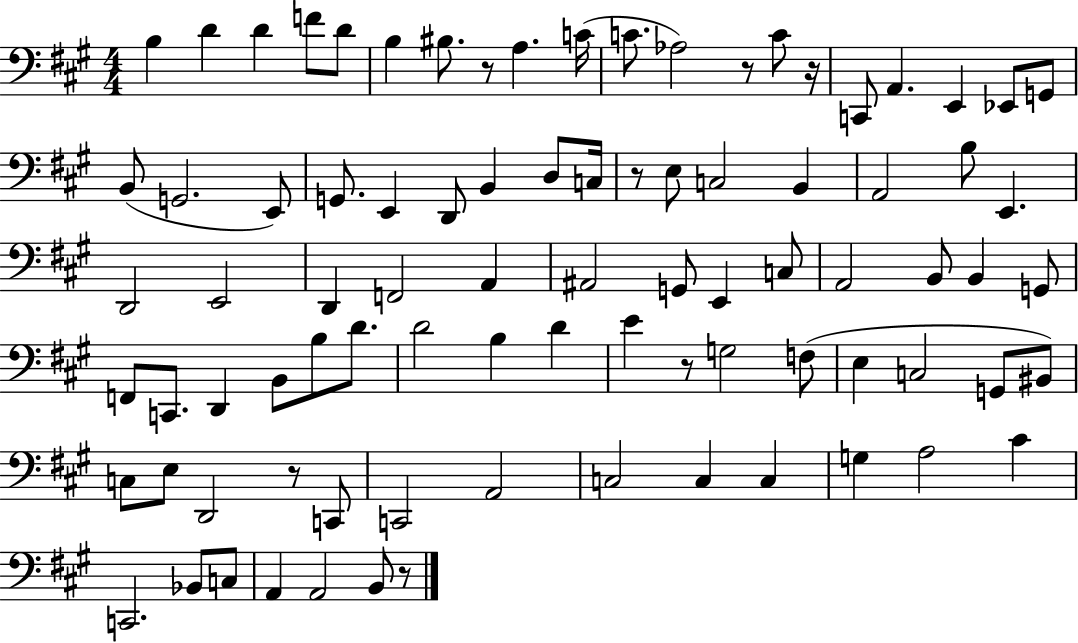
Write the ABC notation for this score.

X:1
T:
M:4/4
L:1/8
K:A clef=bass
B,2 D2 D2 =F D | B,2 ^B,3/2 z A,3 (=C/2 | =C3/2 _A,4) z =C z/2 | =C,, A,,3 E,,2 _E,, =G,, |
(B,, =G,,6 E,,) | =G,,3/2 E,,2 D,, B,,2 D, =C,/2 | z E, =C,4 B,,2 | A,,4 B, E,,3 |
D,,4 E,,4 | D,,2 =F,,4 A,,2 | ^A,,4 =G,, E,,2 =C, | A,,4 B,, B,,2 =G,, |
=F,, =C,,3/2 D,,2 B,, B, D3/2 | D4 B,2 D2 | E2 z =G,4 (=F, | E,2 =C,4 =G,, ^B,,) |
=C, E, D,,4 z =C,, | =C,,4 A,,4 | =C,4 =C,2 =C,2 | =G,2 A,4 C2 |
=C,,6 _B,, =C, | A,,2 A,,4 B,, z |]